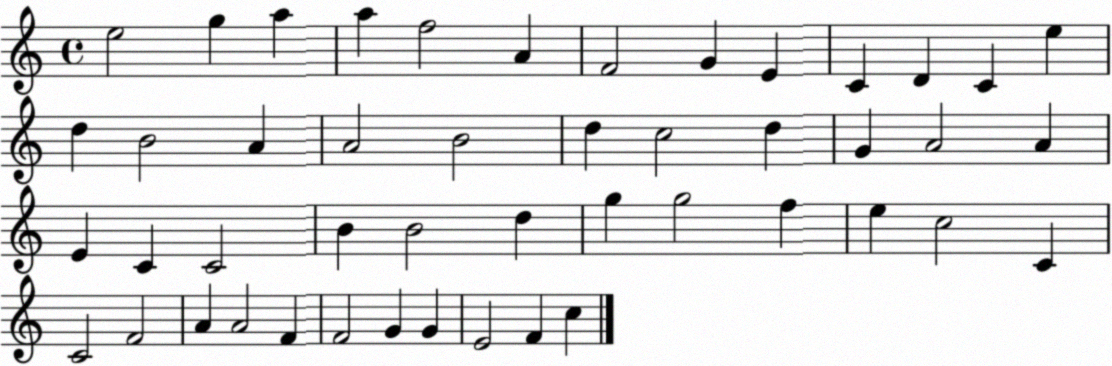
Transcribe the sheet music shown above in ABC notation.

X:1
T:
M:C
L:1/8
K:C
e4 g2 a2 | a2 f4 A2 | F4 G2 E2 | C2 D2 C2 e2 |
d2 B4 A2 | A4 B4 | d2 c4 d2 | G2 A4 A2 |
E2 C2 C4 | B2 B4 d2 | g2 g4 f2 | e2 c4 C2 |
C4 F4 | A2 A4 F2 | F4 G2 G2 | E4 F2 c2 |]